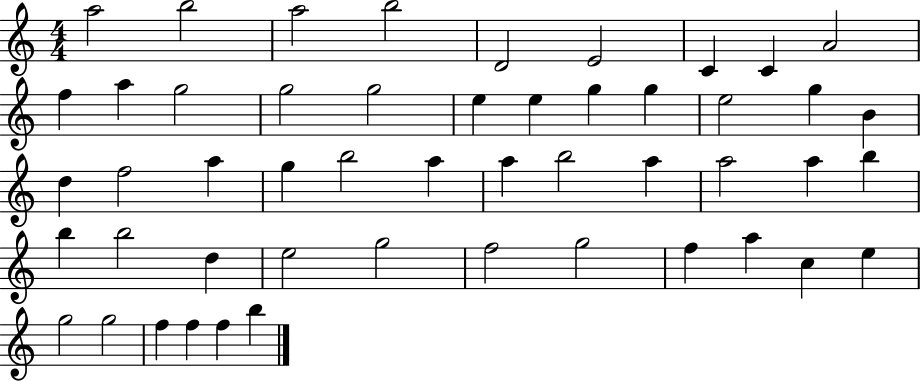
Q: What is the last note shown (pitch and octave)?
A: B5